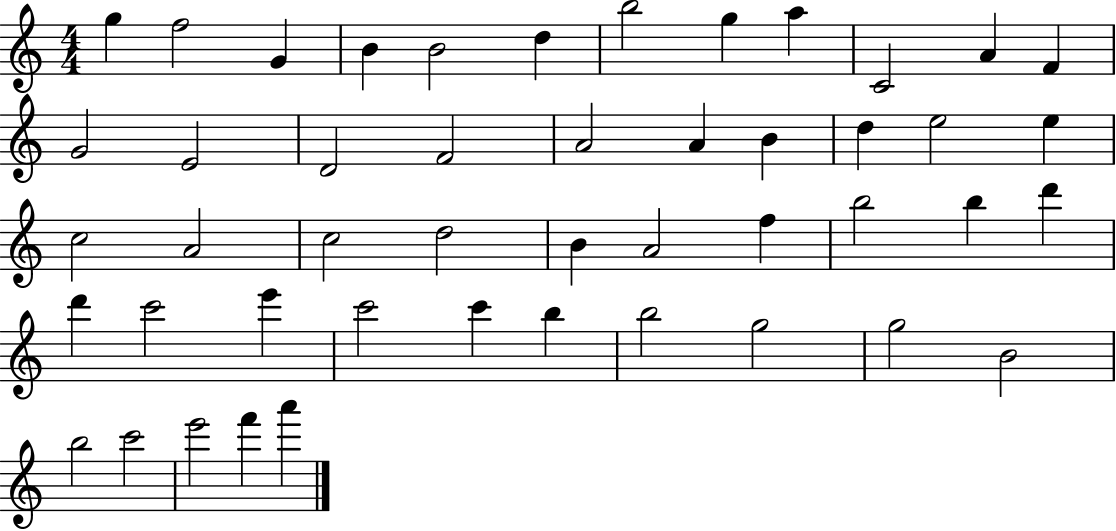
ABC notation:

X:1
T:
M:4/4
L:1/8
K:C
g2 f4 G2 | B2 B4 d2 | b4 g2 a2 | C4 A2 F2 |
G4 E4 | D4 F4 | A4 A2 B2 | d2 e4 e2 |
c4 A4 | c4 d4 | B2 A4 f2 | b4 b2 d'2 |
d'2 c'4 e'2 | c'4 c'2 b2 | b4 g4 | g4 B4 |
b4 c'4 | e'4 f'2 a'2 |]